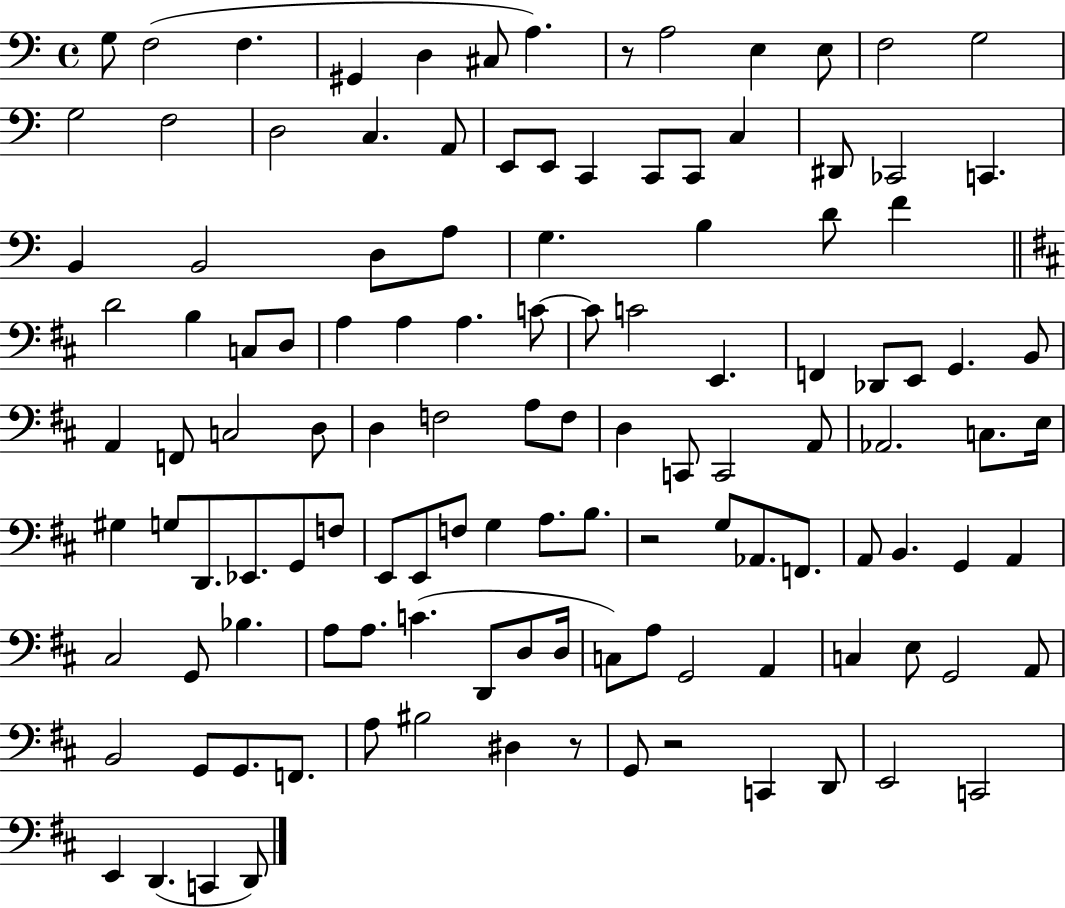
{
  \clef bass
  \time 4/4
  \defaultTimeSignature
  \key c \major
  g8 f2( f4. | gis,4 d4 cis8 a4.) | r8 a2 e4 e8 | f2 g2 | \break g2 f2 | d2 c4. a,8 | e,8 e,8 c,4 c,8 c,8 c4 | dis,8 ces,2 c,4. | \break b,4 b,2 d8 a8 | g4. b4 d'8 f'4 | \bar "||" \break \key d \major d'2 b4 c8 d8 | a4 a4 a4. c'8~ | c'8 c'2 e,4. | f,4 des,8 e,8 g,4. b,8 | \break a,4 f,8 c2 d8 | d4 f2 a8 f8 | d4 c,8 c,2 a,8 | aes,2. c8. e16 | \break gis4 g8 d,8. ees,8. g,8 f8 | e,8 e,8 f8 g4 a8. b8. | r2 g8 aes,8. f,8. | a,8 b,4. g,4 a,4 | \break cis2 g,8 bes4. | a8 a8. c'4.( d,8 d8 d16 | c8) a8 g,2 a,4 | c4 e8 g,2 a,8 | \break b,2 g,8 g,8. f,8. | a8 bis2 dis4 r8 | g,8 r2 c,4 d,8 | e,2 c,2 | \break e,4 d,4.( c,4 d,8) | \bar "|."
}